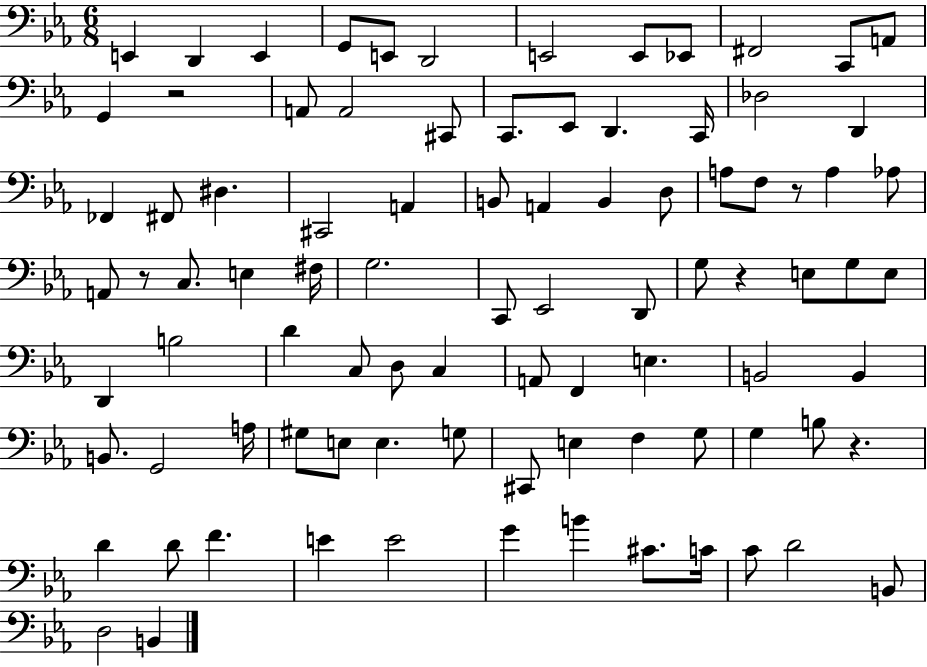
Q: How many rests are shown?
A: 5